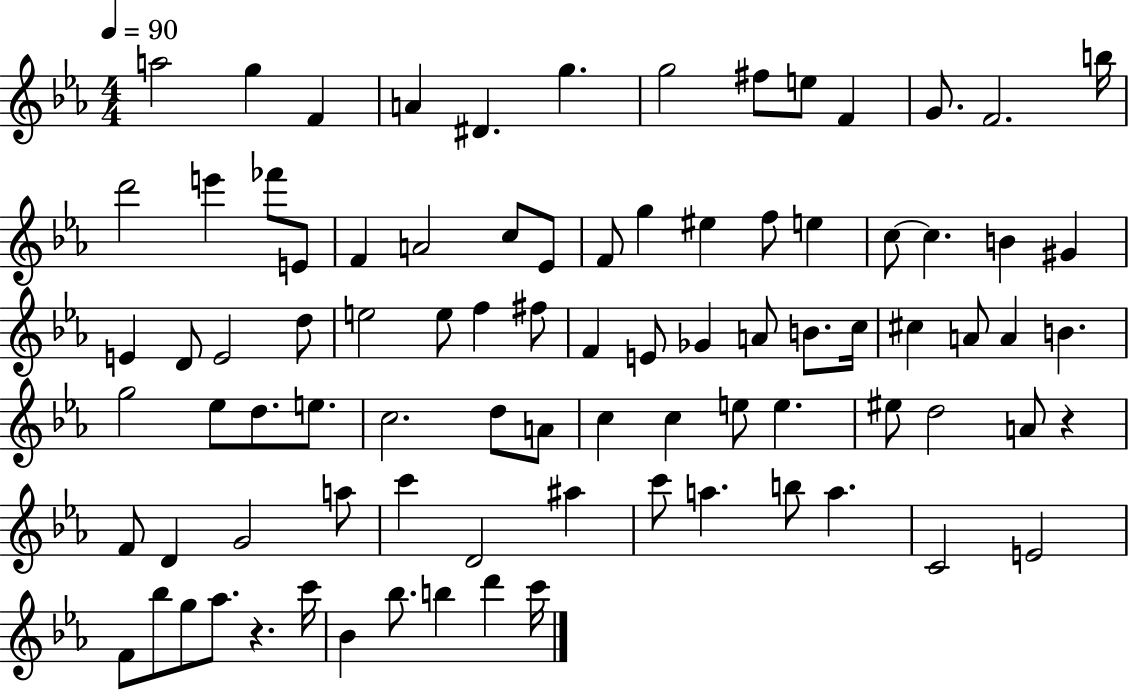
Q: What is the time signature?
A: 4/4